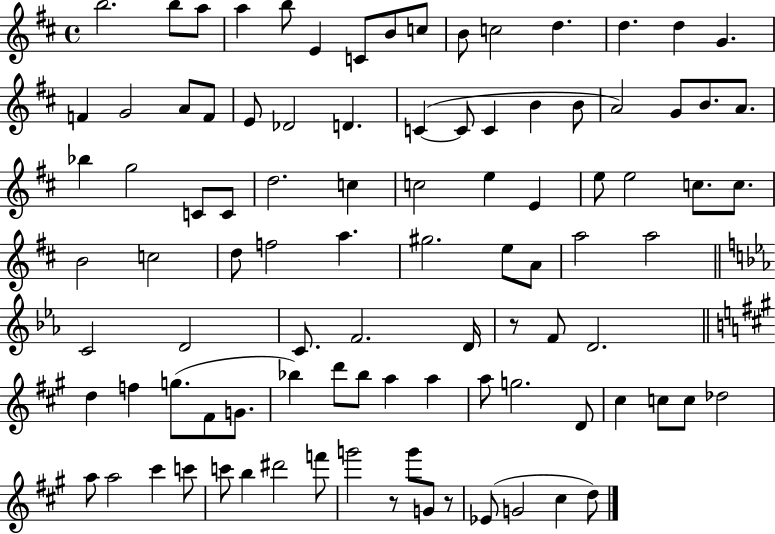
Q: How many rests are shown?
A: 3